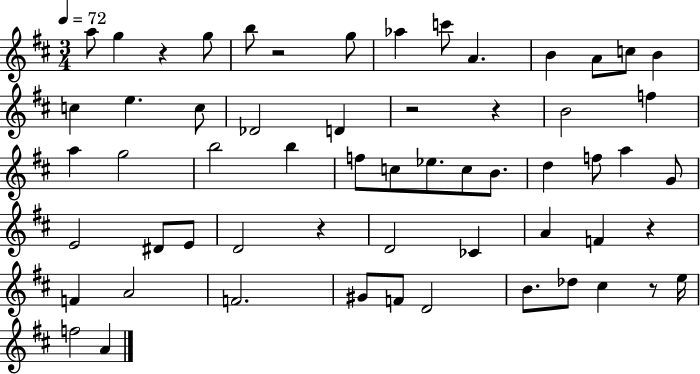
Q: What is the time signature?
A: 3/4